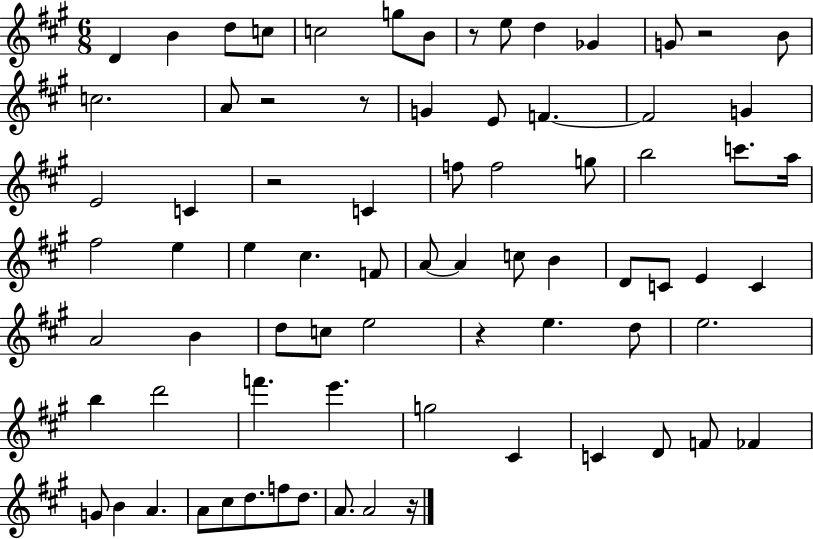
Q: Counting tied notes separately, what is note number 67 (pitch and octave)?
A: D5